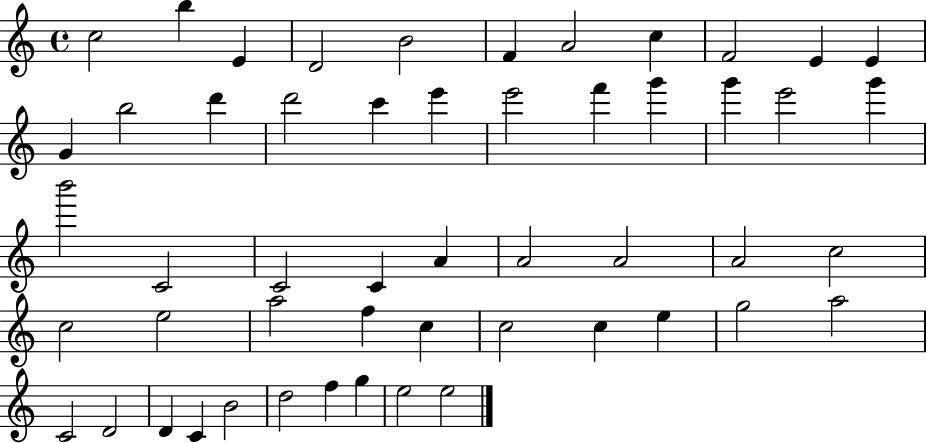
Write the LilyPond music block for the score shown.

{
  \clef treble
  \time 4/4
  \defaultTimeSignature
  \key c \major
  c''2 b''4 e'4 | d'2 b'2 | f'4 a'2 c''4 | f'2 e'4 e'4 | \break g'4 b''2 d'''4 | d'''2 c'''4 e'''4 | e'''2 f'''4 g'''4 | g'''4 e'''2 g'''4 | \break b'''2 c'2 | c'2 c'4 a'4 | a'2 a'2 | a'2 c''2 | \break c''2 e''2 | a''2 f''4 c''4 | c''2 c''4 e''4 | g''2 a''2 | \break c'2 d'2 | d'4 c'4 b'2 | d''2 f''4 g''4 | e''2 e''2 | \break \bar "|."
}